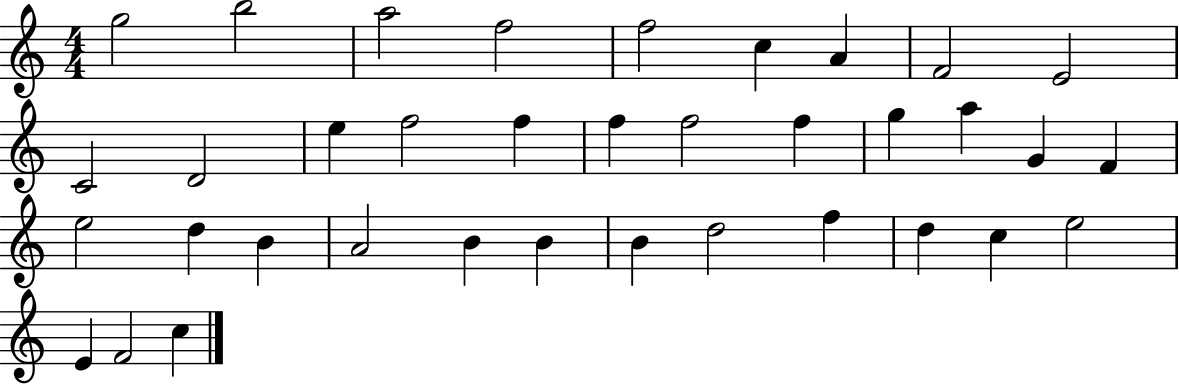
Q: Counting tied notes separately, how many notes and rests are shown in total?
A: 36